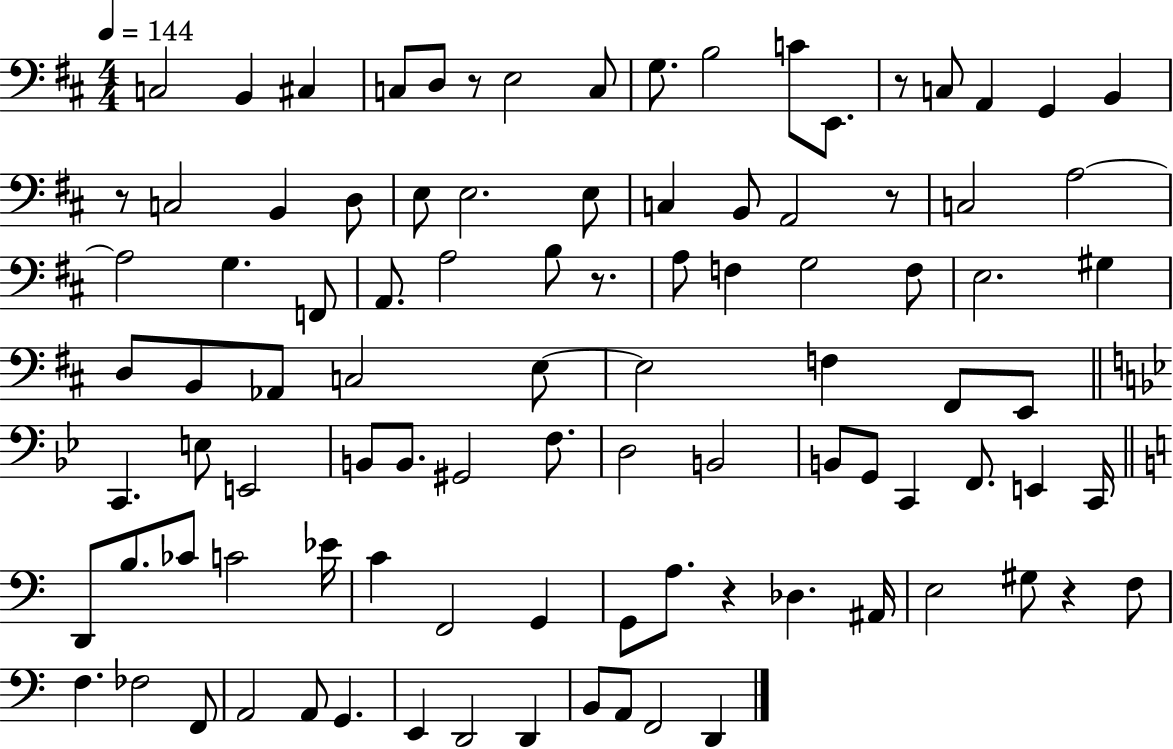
C3/h B2/q C#3/q C3/e D3/e R/e E3/h C3/e G3/e. B3/h C4/e E2/e. R/e C3/e A2/q G2/q B2/q R/e C3/h B2/q D3/e E3/e E3/h. E3/e C3/q B2/e A2/h R/e C3/h A3/h A3/h G3/q. F2/e A2/e. A3/h B3/e R/e. A3/e F3/q G3/h F3/e E3/h. G#3/q D3/e B2/e Ab2/e C3/h E3/e E3/h F3/q F#2/e E2/e C2/q. E3/e E2/h B2/e B2/e. G#2/h F3/e. D3/h B2/h B2/e G2/e C2/q F2/e. E2/q C2/s D2/e B3/e. Cb4/e C4/h Eb4/s C4/q F2/h G2/q G2/e A3/e. R/q Db3/q. A#2/s E3/h G#3/e R/q F3/e F3/q. Fb3/h F2/e A2/h A2/e G2/q. E2/q D2/h D2/q B2/e A2/e F2/h D2/q